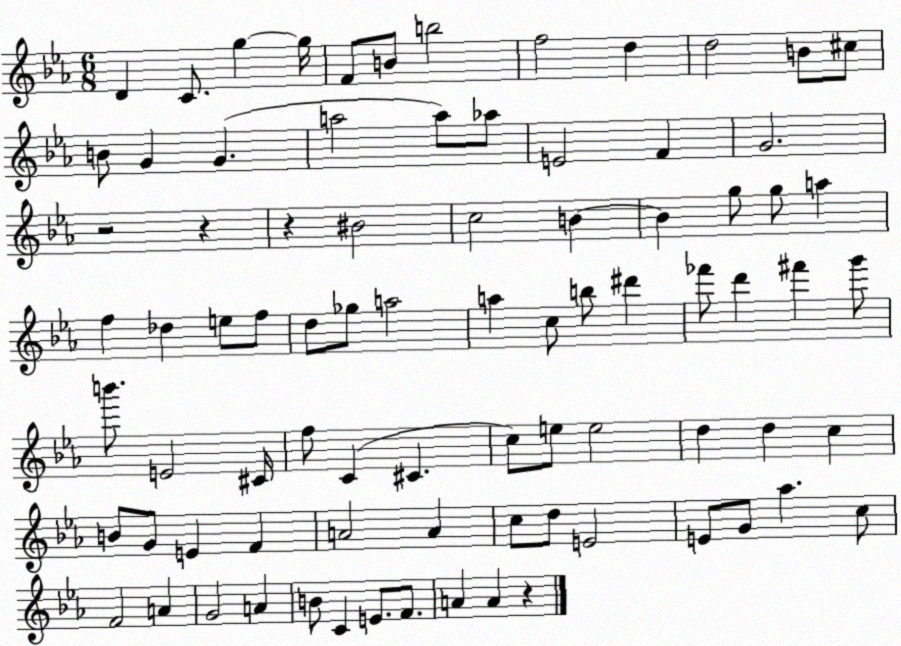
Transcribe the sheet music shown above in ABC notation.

X:1
T:
M:6/8
L:1/8
K:Eb
D2 C3/2 g2- g/2 | F =B =b4 | f4 d2 | d4 =B ^c |
=B G2 (G3 | =a4 =a) _a | =E4 F2 | G6 |
z4 z2 | z2 ^B4 | c4 =B2- | =B2 g g =a2 |
f2 _d2 =e f | d _g =a4 | =a2 c =b ^d'2 | _f' d'2 ^f'2 g' |
=b'3/2 =E4 ^C/2 | f (C2 ^C3 | c) =e =e4 | d2 d2 c2 |
=B G =E2 F2 | =A4 =A2 | c d =E4 | =E G a3 c |
F4 =A2 | G4 =A2 | =B C2 =E3/2 F3/2 | =A2 =A2 z2 |]